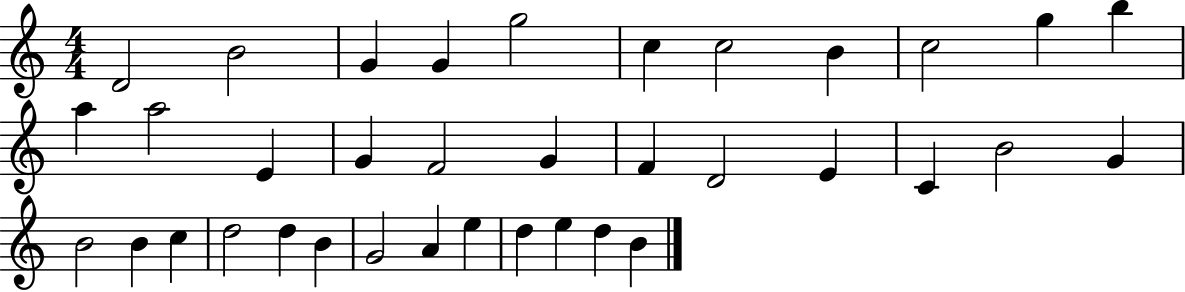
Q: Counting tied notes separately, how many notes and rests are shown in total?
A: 36